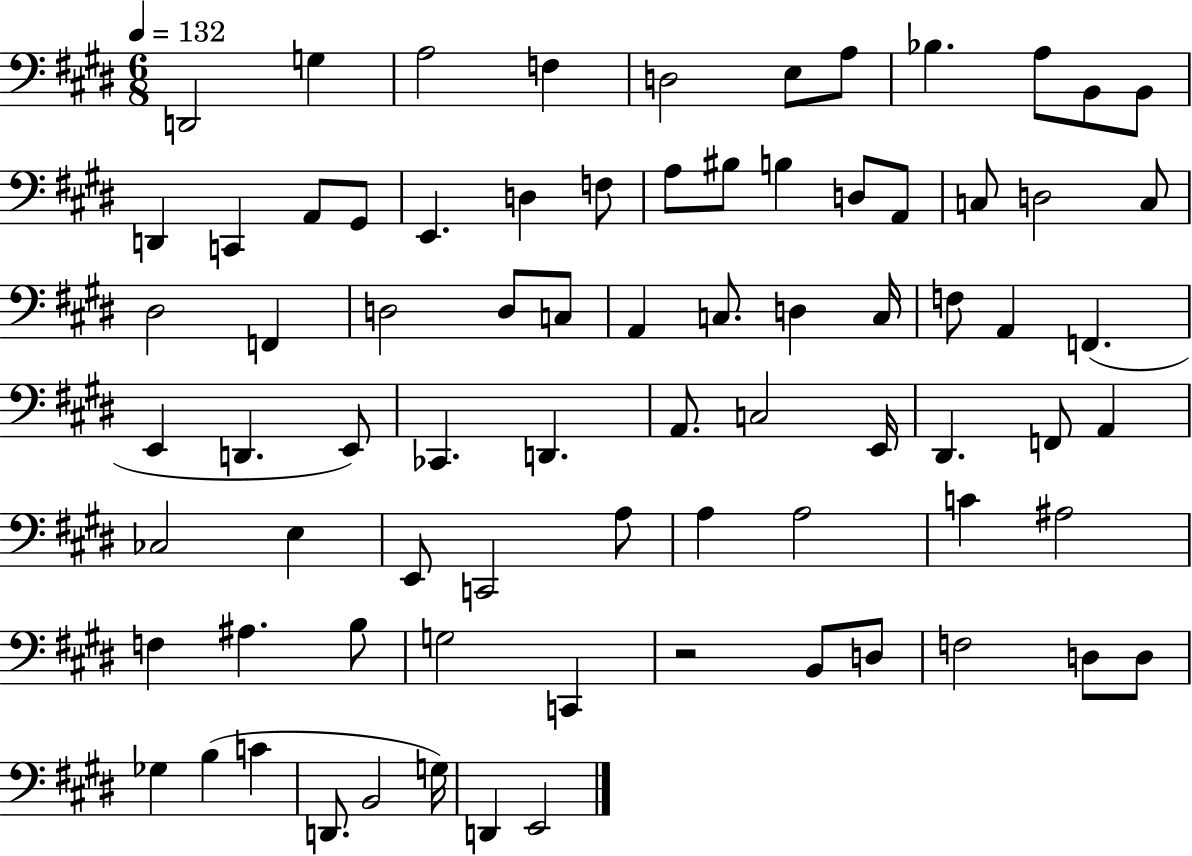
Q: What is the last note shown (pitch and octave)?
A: E2